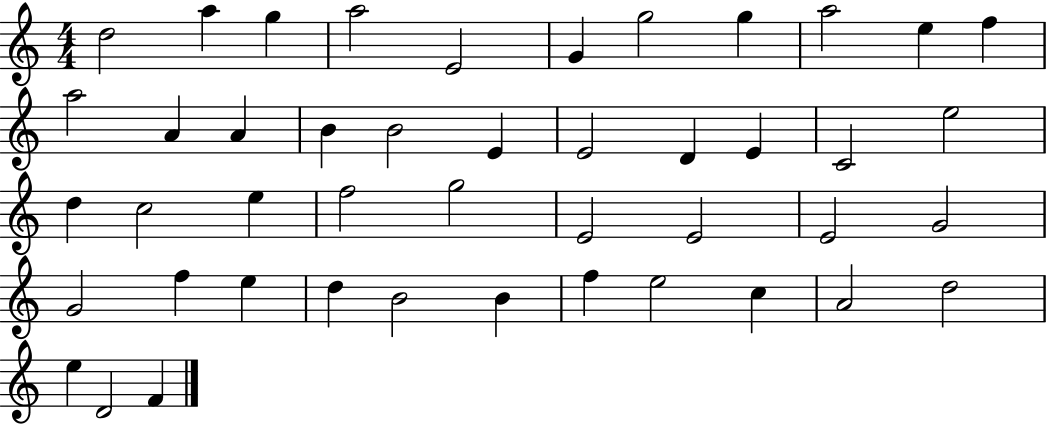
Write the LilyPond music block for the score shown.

{
  \clef treble
  \numericTimeSignature
  \time 4/4
  \key c \major
  d''2 a''4 g''4 | a''2 e'2 | g'4 g''2 g''4 | a''2 e''4 f''4 | \break a''2 a'4 a'4 | b'4 b'2 e'4 | e'2 d'4 e'4 | c'2 e''2 | \break d''4 c''2 e''4 | f''2 g''2 | e'2 e'2 | e'2 g'2 | \break g'2 f''4 e''4 | d''4 b'2 b'4 | f''4 e''2 c''4 | a'2 d''2 | \break e''4 d'2 f'4 | \bar "|."
}